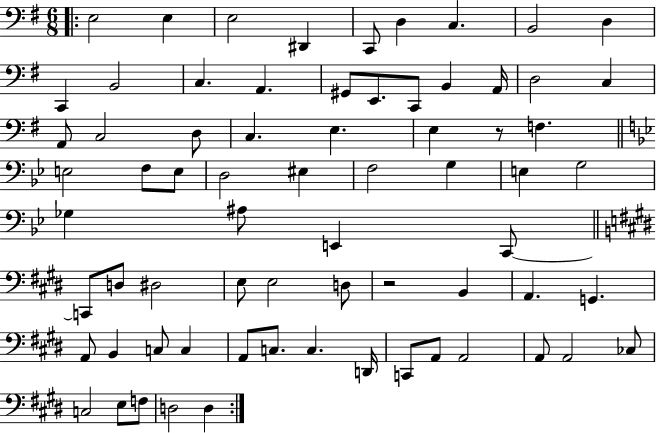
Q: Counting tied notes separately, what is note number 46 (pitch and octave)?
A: D3